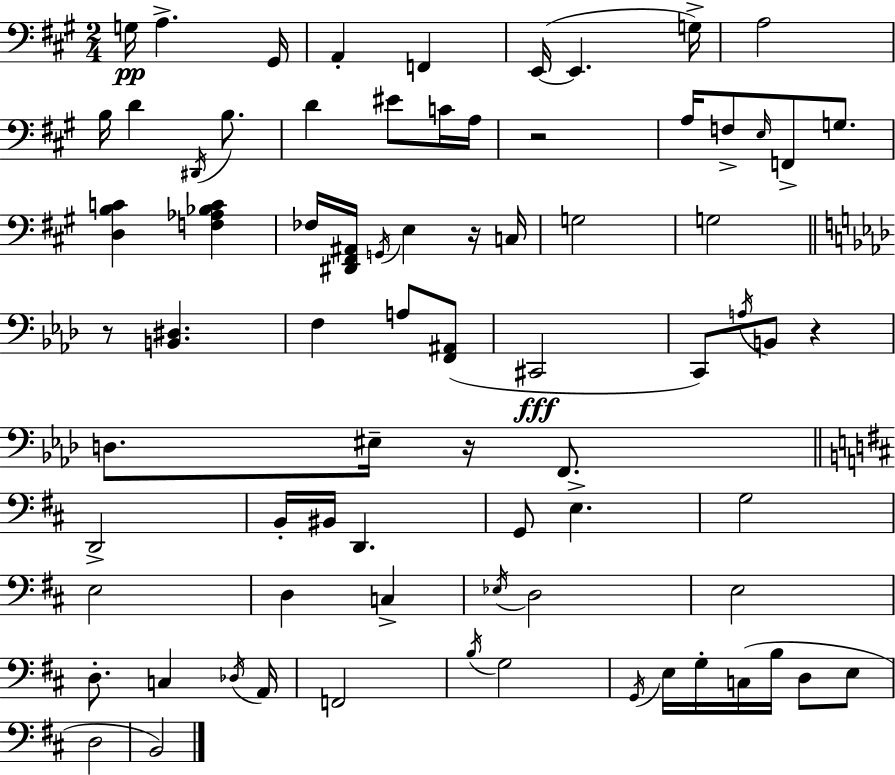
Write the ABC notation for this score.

X:1
T:
M:2/4
L:1/8
K:A clef=bass
!pp!=G,/2 !accent!A,3 ^G,,/2 | .A,,2 =F,,2 | (E,,/2- E,,3 !accent!=G,/2) | A,4 |
B,/2 D2 {/^D,,/2} B,3/2 | D2 ^E =C/2 A,/2 | z4 | A,/2 !accent!=F, {E,/2} !accent!=F,, =G,3/2 |
[D,B,=C]2 [=F,_A,_B,=C]2 | _F,/2 [^D,,^F,,^A,,]/2 {/=G,,/2} E,2 z/2 =C,/2 | =G,4 | =G,4 ||
K:Ab clef=bass
z [=B,,^D,]3 | F,2 =A, ([F,,^A,,] | !fff!^C,,4 | C,,) {/=A,/2} =B,, z2 |
=D,3/2 !tenuto!^E,/2 z/2 F,,3/2 ||
K:D clef=bass
!accent!D,,4 | .B,,/2 ^B,,/2 D,,3 | G,, !accent!E,3 | G,4 |
E,4 | D,2 !accent!=C,2 | {/_E,/2} D,4 | E,4 |
.D,3/2 =C,2 {/_D,/2} A,,/2 | =F,,4 | {/B,/2} G,4 | {/G,,/2} E,/2 .G,/2 (=C,/2 B,/2 D, E, |
D,4 | B,,4) |]